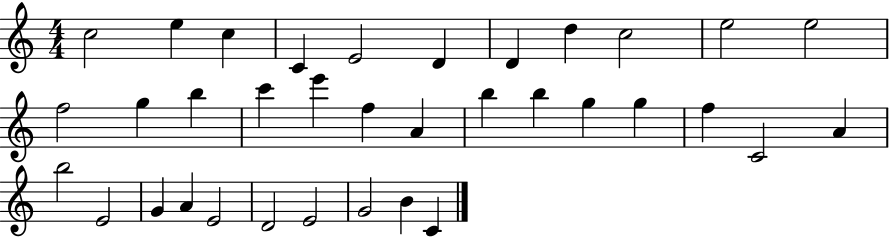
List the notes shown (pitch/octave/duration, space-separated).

C5/h E5/q C5/q C4/q E4/h D4/q D4/q D5/q C5/h E5/h E5/h F5/h G5/q B5/q C6/q E6/q F5/q A4/q B5/q B5/q G5/q G5/q F5/q C4/h A4/q B5/h E4/h G4/q A4/q E4/h D4/h E4/h G4/h B4/q C4/q